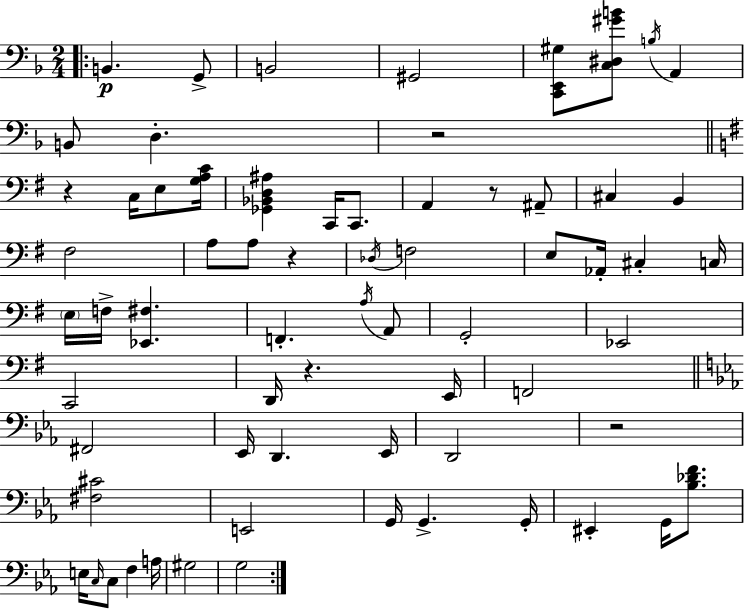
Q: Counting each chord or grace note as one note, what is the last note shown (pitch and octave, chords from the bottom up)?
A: G3